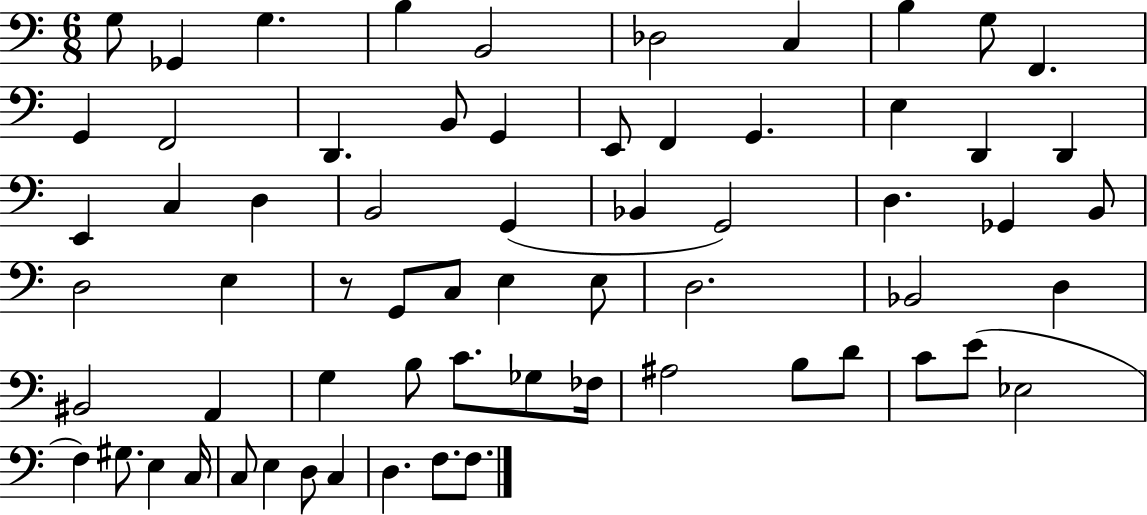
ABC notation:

X:1
T:
M:6/8
L:1/8
K:C clef=bass
G, _G,,2 =G,3 | B,2 B,,4 | _D,4 C,2 | B,2 G, F,,3 |
G,,2 F,,4 | D,,3 B,, G,,2 | E,, F,,2 G,,3 | E,2 D,,2 D,,2 |
E,,2 C,2 D,2 | B,,4 (G,,2 | _B,,2 G,,4) | D,3 _G,,2 B,, |
D,4 E,2 | z G,, C, E,2 E, | D,6 | _B,,4 D,2 |
^B,,4 A,,2 | G,2 B, C3/2 _G, _F,/2 | ^A,4 B, D | C (E _E,4 |
F,2) ^G,3/2 E,2 C,/2 | C, E,2 D, C,2 | D,3 F,3/2 F,3/2 |]